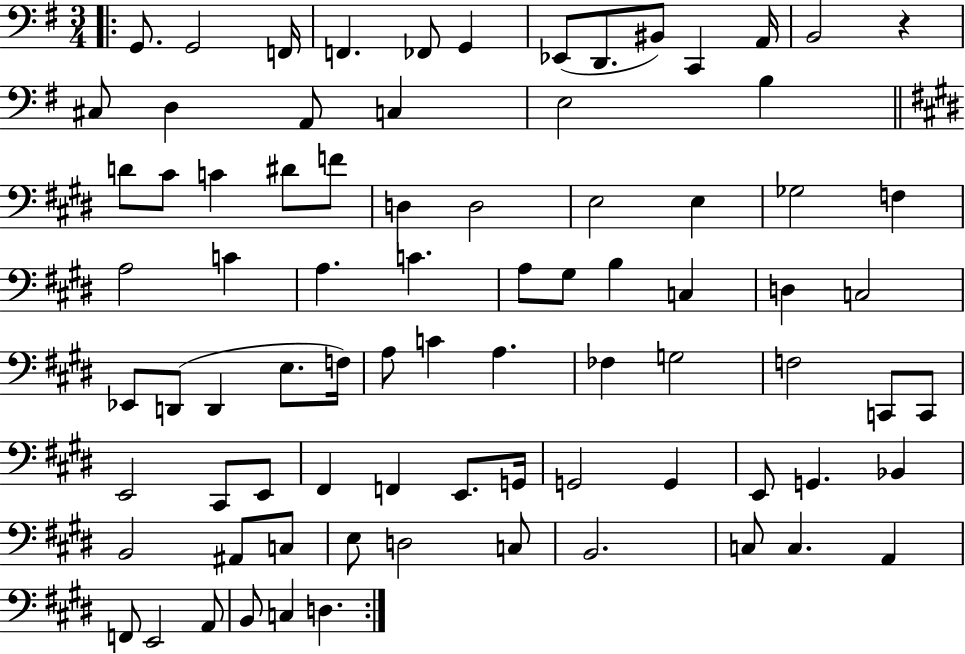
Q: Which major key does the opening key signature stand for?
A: G major